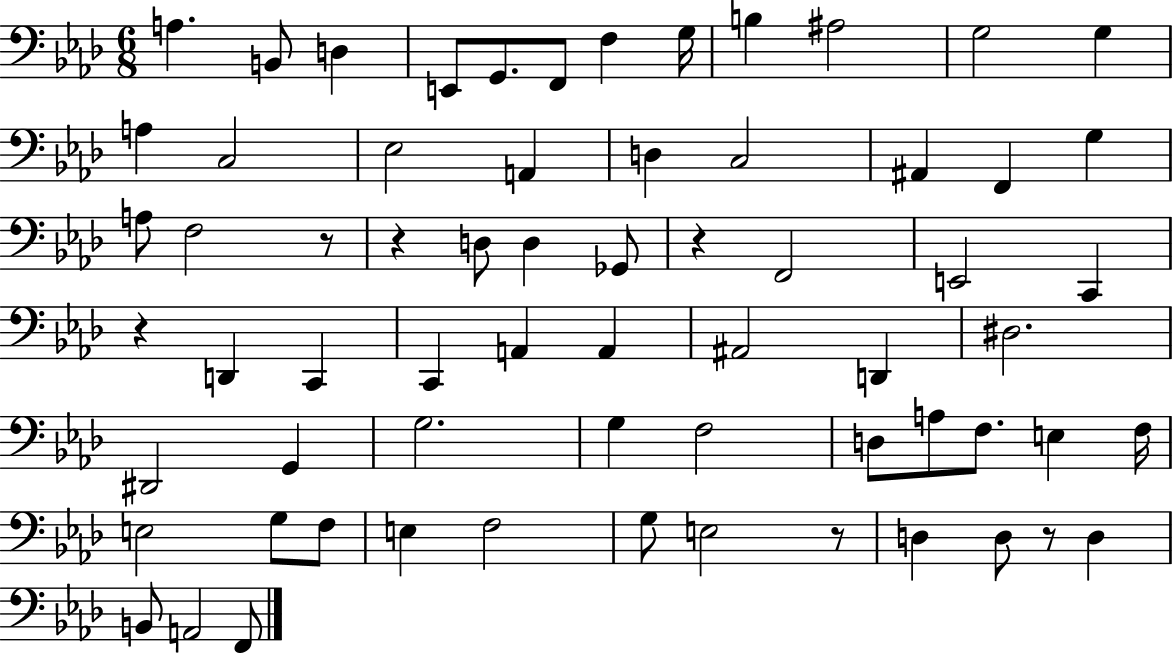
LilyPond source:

{
  \clef bass
  \numericTimeSignature
  \time 6/8
  \key aes \major
  a4. b,8 d4 | e,8 g,8. f,8 f4 g16 | b4 ais2 | g2 g4 | \break a4 c2 | ees2 a,4 | d4 c2 | ais,4 f,4 g4 | \break a8 f2 r8 | r4 d8 d4 ges,8 | r4 f,2 | e,2 c,4 | \break r4 d,4 c,4 | c,4 a,4 a,4 | ais,2 d,4 | dis2. | \break dis,2 g,4 | g2. | g4 f2 | d8 a8 f8. e4 f16 | \break e2 g8 f8 | e4 f2 | g8 e2 r8 | d4 d8 r8 d4 | \break b,8 a,2 f,8 | \bar "|."
}